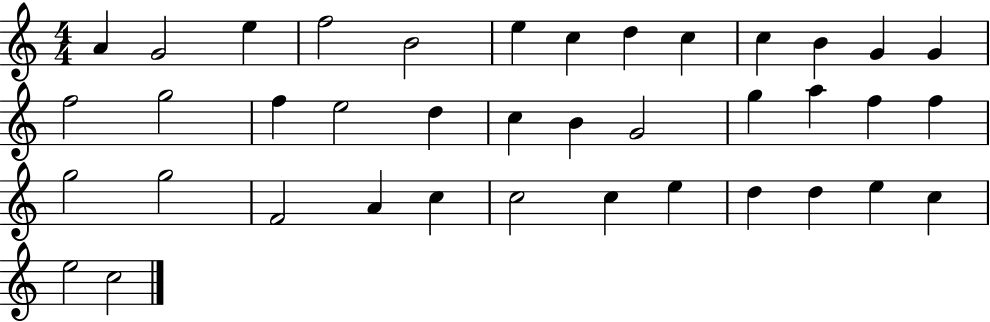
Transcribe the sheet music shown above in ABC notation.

X:1
T:
M:4/4
L:1/8
K:C
A2 G4 e2 | f4 B4 | e2 c2 d2 c2 | c2 B2 G2 G2 |
f4 g4 | f2 e4 d2 | c2 B2 G4 | g2 a2 f2 f2 |
g4 g4 | F4 A2 c2 | c4 c2 e2 | d2 d2 e2 c2 |
e4 c4 |]